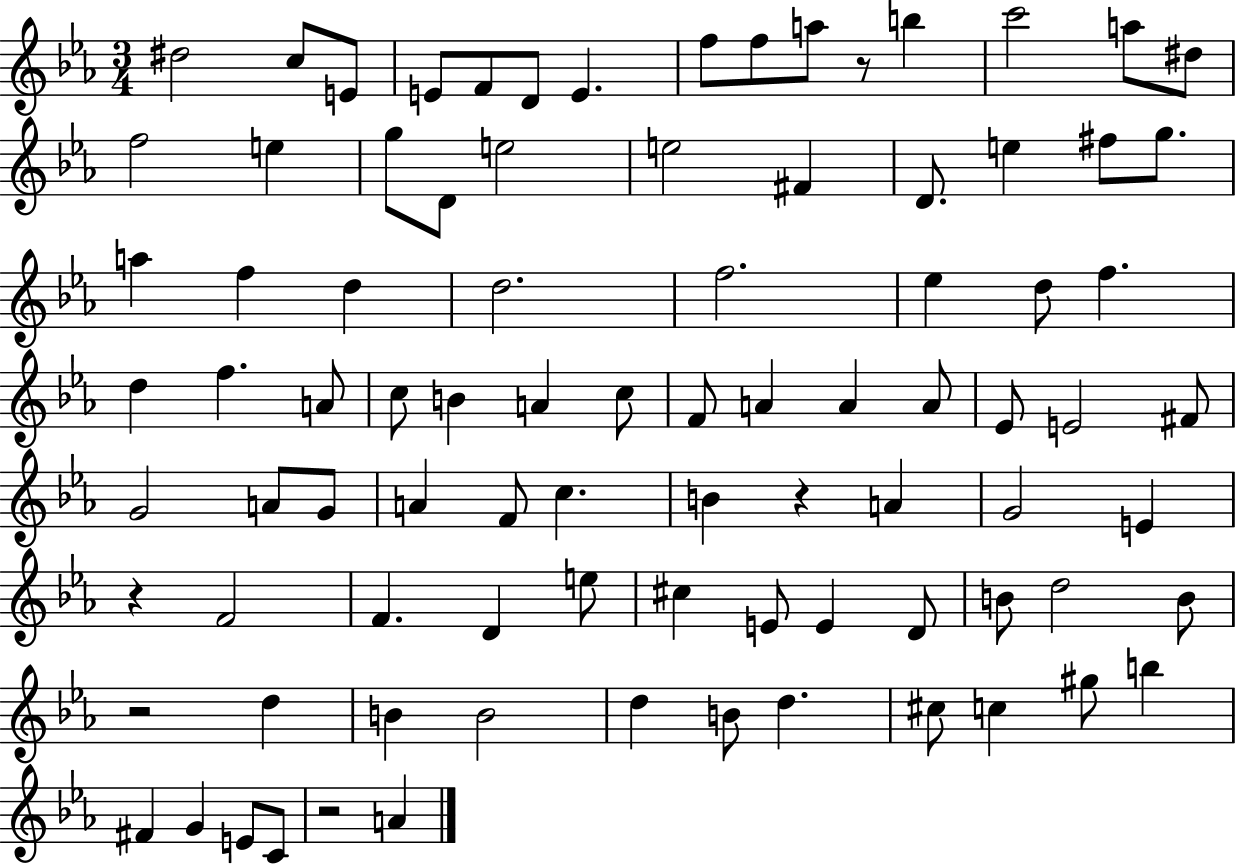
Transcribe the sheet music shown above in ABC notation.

X:1
T:
M:3/4
L:1/8
K:Eb
^d4 c =E | =E F D =E3 | f f =a z =b2 | c'4 =a ^d |
f4 =e2 | g D =e4 | =e4 ^F2 | D3/2 =e2 ^f g3/2 |
=a2 f2 d2 | d6 | f6 | e2 d f3 |
d2 f3 =A | c =B2 =A2 c | F =A2 =A2 =A | E =E4 ^F |
G4 =A G | =A2 F c3 | =B2 z2 =A2 | G4 =E2 |
z2 F4 | F3 D2 =e | ^c2 =E =E2 D | =B d4 =B |
z4 d2 | =B2 =B4 | d2 =B d3 | ^c =c2 ^g =b2 |
^F2 G2 =E C | z4 =A2 |]